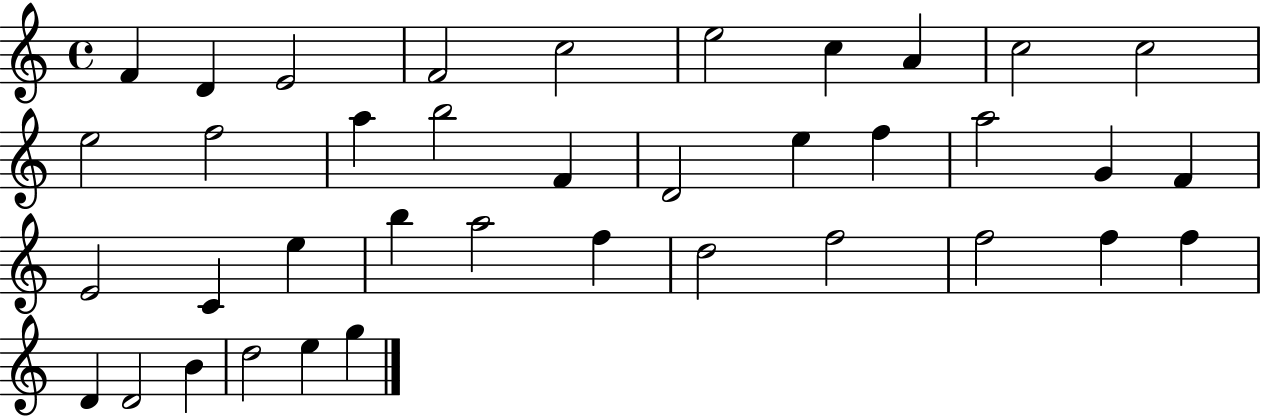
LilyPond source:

{
  \clef treble
  \time 4/4
  \defaultTimeSignature
  \key c \major
  f'4 d'4 e'2 | f'2 c''2 | e''2 c''4 a'4 | c''2 c''2 | \break e''2 f''2 | a''4 b''2 f'4 | d'2 e''4 f''4 | a''2 g'4 f'4 | \break e'2 c'4 e''4 | b''4 a''2 f''4 | d''2 f''2 | f''2 f''4 f''4 | \break d'4 d'2 b'4 | d''2 e''4 g''4 | \bar "|."
}